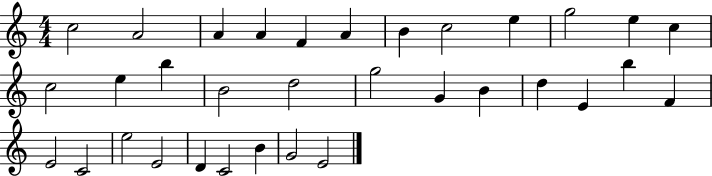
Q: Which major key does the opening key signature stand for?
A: C major